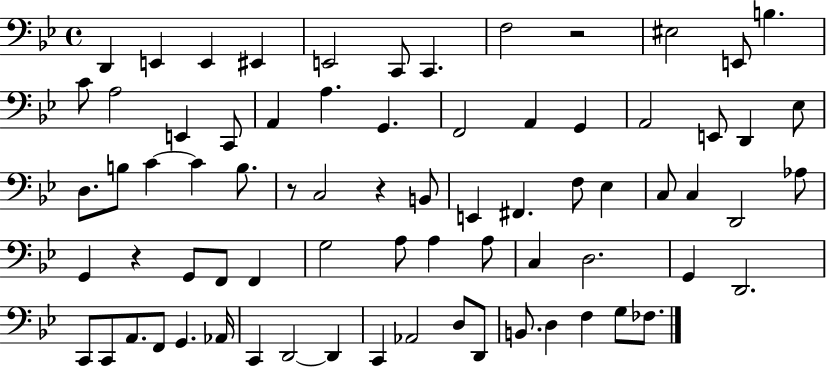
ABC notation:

X:1
T:
M:C
L:1/8
K:Bb clef=bass
D,,2 =E,,2 =E,,2 ^E,,2 | =E,,4 C,, C,,3 | F,4 z4 | ^E,4 =E,, =B,3 |
C A,4 =E,,2 C,, | A,,2 A,3 G,,3 | F,,4 A,,2 G,,2 | A,,4 =E,, D,,2 _E, |
D,3/2 =B, C2- C2 =B,3/2 | z C,4 z2 =B,, | =E,,2 ^F,,3 =F, _E,2 | C, C,2 D,,4 _A, |
G,,2 z2 G,, F,, F,,2 | G,4 A, A,2 A, | C,2 D,6 | G,,2 D,,6 |
C,, C,, A,,3/2 F,, G,,3 _A,,/2 | C,,2 D,,4- D,,2 | C,,2 _A,,4 D, D,, | =B,,3/2 D,2 F,2 G, _F,3/2 |]